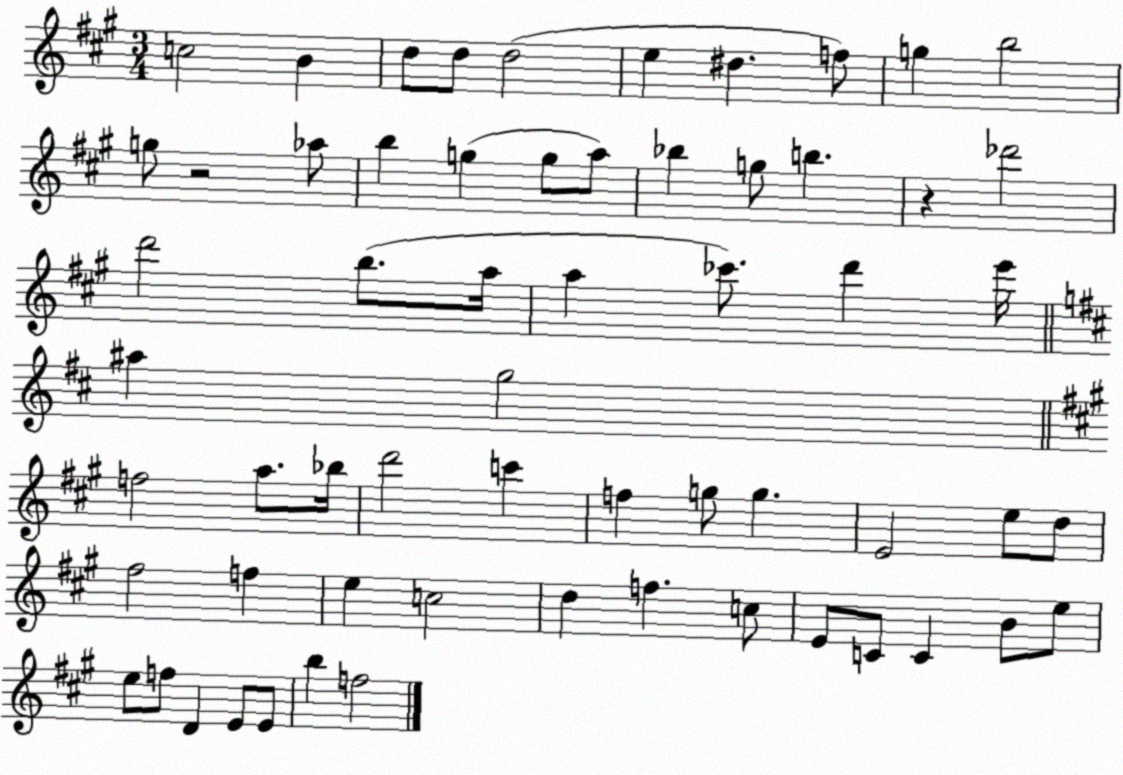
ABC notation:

X:1
T:
M:3/4
L:1/8
K:A
=c4 B2 | d d (d4 | e2 ^d3 =f) | =g2 b4 |
=g z4 _a | b2 (=g2 =g a) | _b2 =g =b3 | z2 _d'4 |
d'4 (b3/2 a/2 | a2 _c'3/2) d'2 e'/2 ||
K:Bm
^a2 g4 ||
K:A
=f4 a3/2 _b/2 | d'4 =c'2 | =f2 =g =g3 | E4 e d |
f4 =f2 | e2 =c4 | d2 =f3 =c | E =C =C2 B e |
e =f D2 E E | b2 =f4 |]